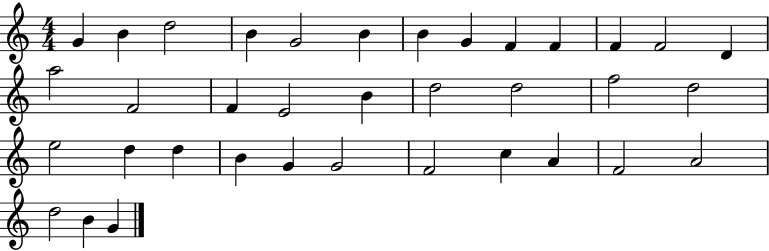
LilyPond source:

{
  \clef treble
  \numericTimeSignature
  \time 4/4
  \key c \major
  g'4 b'4 d''2 | b'4 g'2 b'4 | b'4 g'4 f'4 f'4 | f'4 f'2 d'4 | \break a''2 f'2 | f'4 e'2 b'4 | d''2 d''2 | f''2 d''2 | \break e''2 d''4 d''4 | b'4 g'4 g'2 | f'2 c''4 a'4 | f'2 a'2 | \break d''2 b'4 g'4 | \bar "|."
}